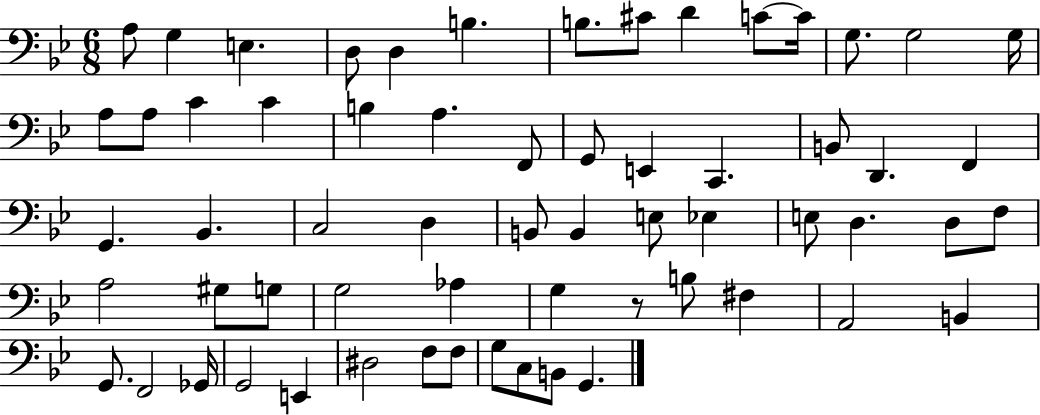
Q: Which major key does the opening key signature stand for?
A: Bb major